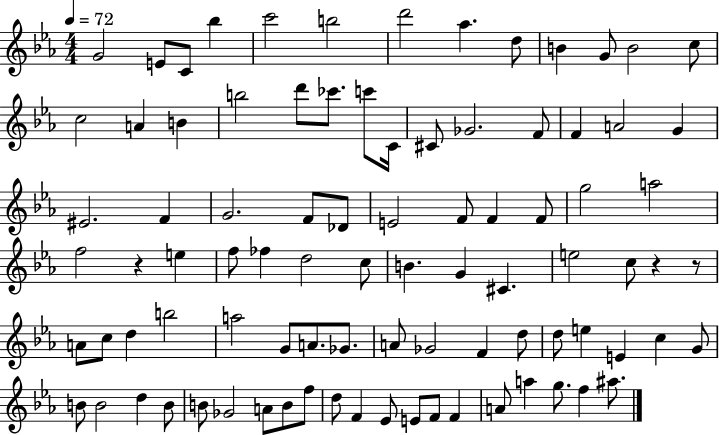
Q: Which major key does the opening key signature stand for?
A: Eb major